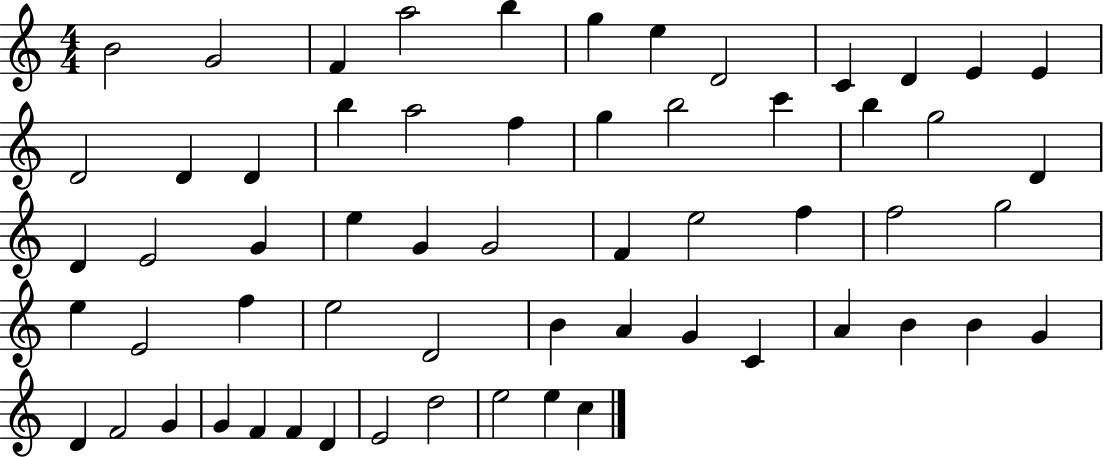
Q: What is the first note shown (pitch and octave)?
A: B4